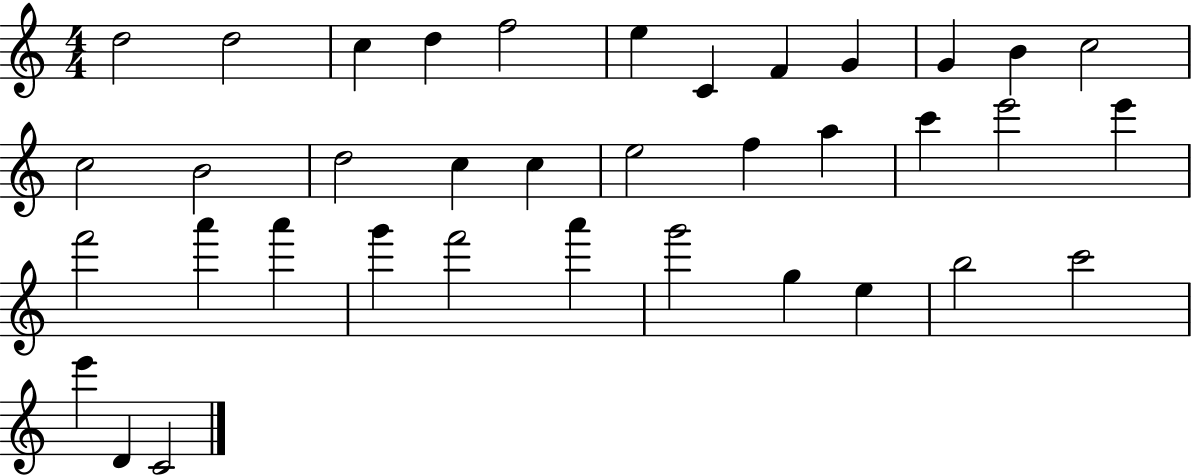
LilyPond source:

{
  \clef treble
  \numericTimeSignature
  \time 4/4
  \key c \major
  d''2 d''2 | c''4 d''4 f''2 | e''4 c'4 f'4 g'4 | g'4 b'4 c''2 | \break c''2 b'2 | d''2 c''4 c''4 | e''2 f''4 a''4 | c'''4 e'''2 e'''4 | \break f'''2 a'''4 a'''4 | g'''4 f'''2 a'''4 | g'''2 g''4 e''4 | b''2 c'''2 | \break e'''4 d'4 c'2 | \bar "|."
}